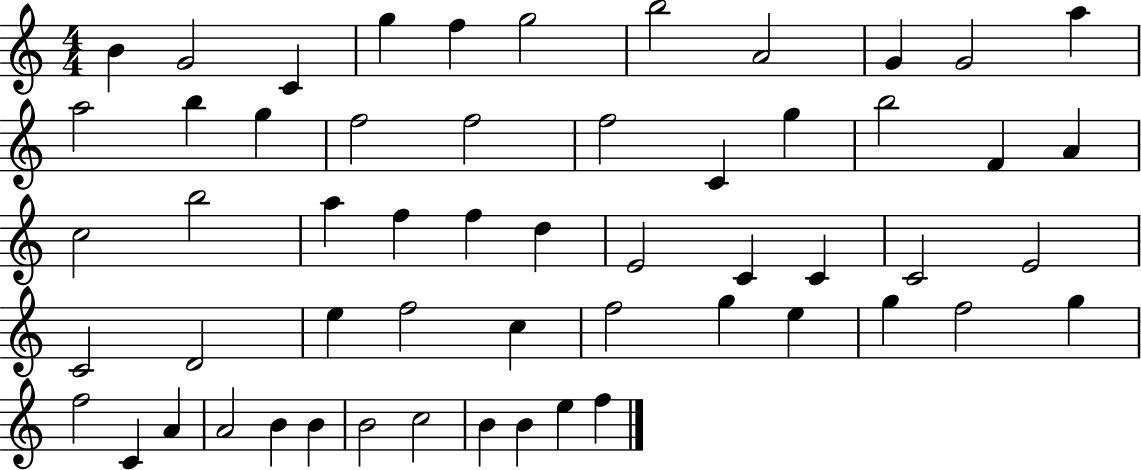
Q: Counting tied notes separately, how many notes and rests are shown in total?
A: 56